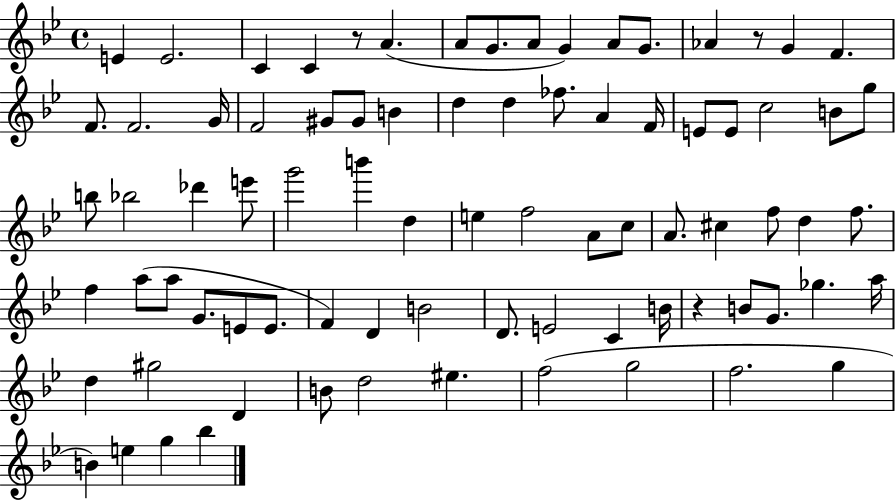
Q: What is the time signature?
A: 4/4